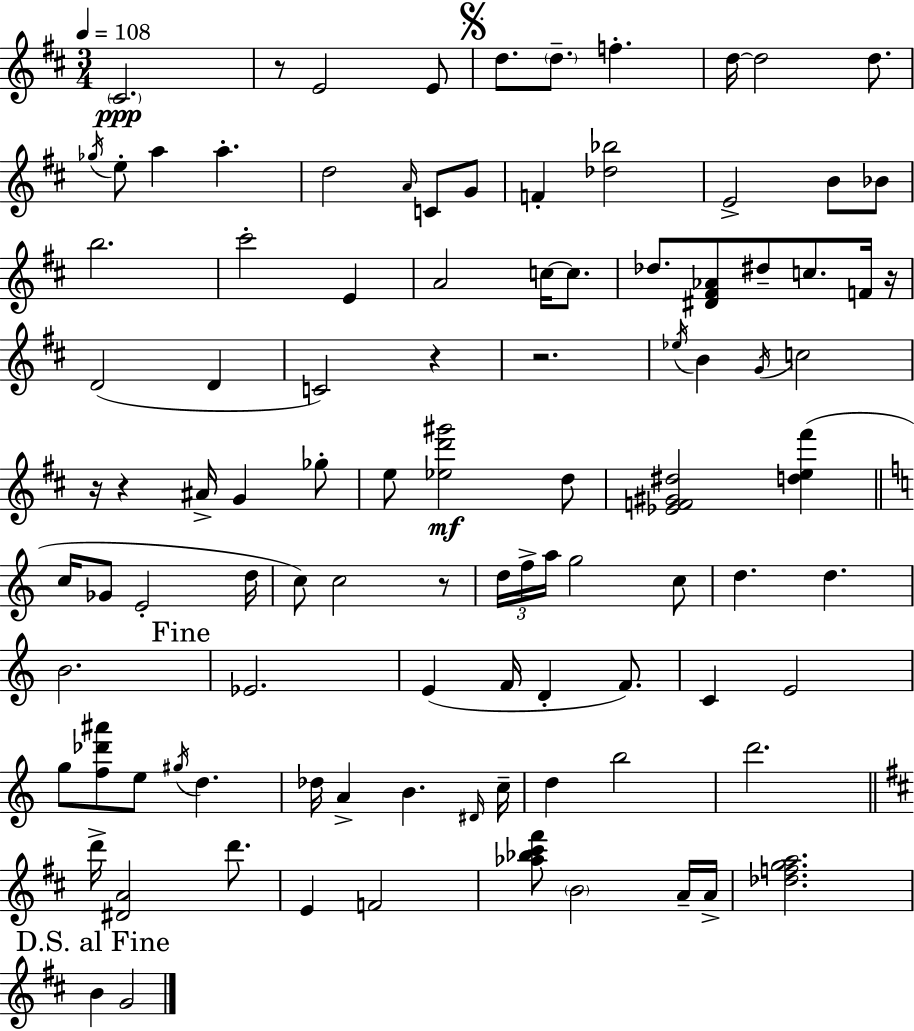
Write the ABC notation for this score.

X:1
T:
M:3/4
L:1/8
Q:1/4=108
K:D
!ppp!C6 | z E4 E !segno!| d3/2 !tenuto!d3/2 .=f3 | d/2- d4 d3/2 |
{/_g/2} .e a2 .a3 | d4 {A/2} =C G | .=F2 [_d_b]4 | !accent!E4 B _B |
b6 | .c'4 E2 | A4 =c/2- =c3/2 | _d3/2 [^DF_A] !tenuto!^d =c3/2 =F/2 z/2 |
(D4 D2 | =C4) z2 | z6 | {/_e/2} B2 {/G/2} =c4 |
z/2 z2 !accent!^A/2 G2 ._g | e !mf![_ed'^g']4 d | [_E=F^G^d]4 ([=d=e^f']2 ||
K:C
c/2 _G .E4 d/2 | c) c4 z | (3d/2 !accent!f/2 a/2 g4 c | d3 d3 |
B6 "^Fine"| _E6 | (E2 F/2 .D2 F3/2) | C2 E4 |
g [f_d'^a'] e {/^g/2} =d3 | _d/2 !accent!A2 B3 {^D/2} !tenuto!c/2 | d2 b4 | d'6 ||
K:Bm
!accent!d'/2 [^DA]4 =d'3/2 | E2 =F4 | [_a_bc'f'] =B4 !tenuto!=A/2 !accent!=A/2 | [_d=fga]6 |
B2 G4 "^D.S. al Fine"|]